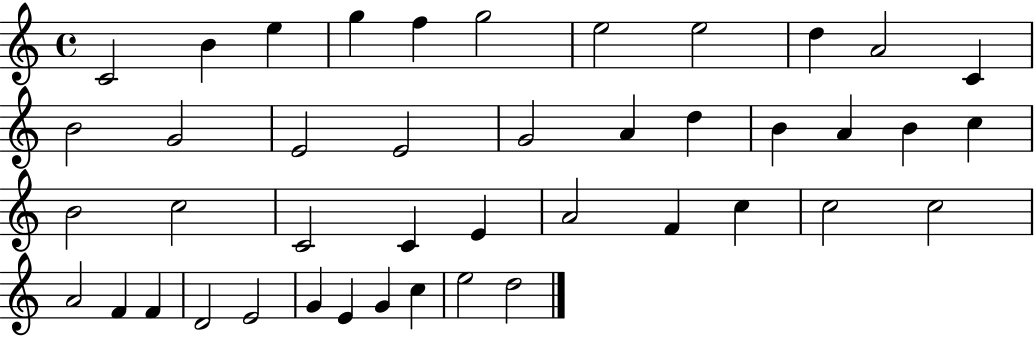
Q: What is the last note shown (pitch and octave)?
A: D5